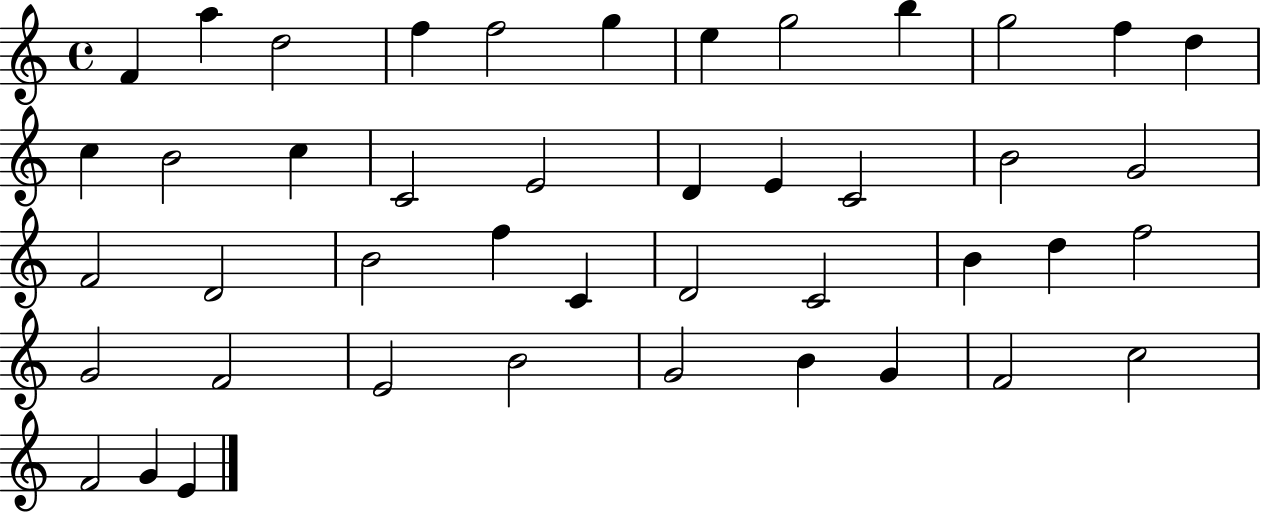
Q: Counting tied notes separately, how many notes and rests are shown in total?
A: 44